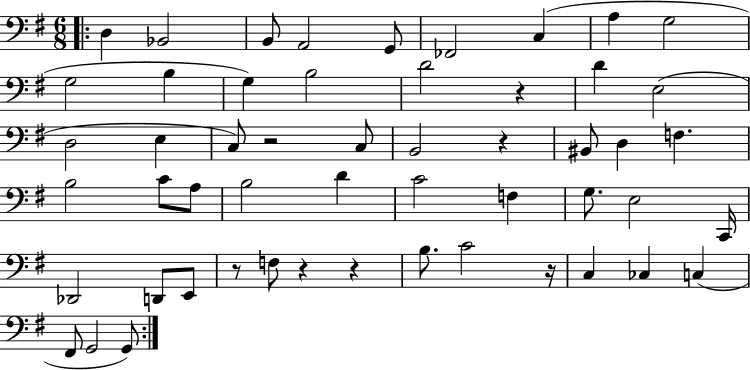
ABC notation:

X:1
T:
M:6/8
L:1/8
K:G clef=bass
|: D,2 _B,,4 | B,, A,,4 G,, | _F,,4 (C,2 | A,2 G,4 |
G,4 B,2 | G,2) B,4 | D4 z2 | D2 (E,4 |
D,4 E,2 | C,) z4 C, | B,,4 z2 | ^B,, D,2 =F,3 |
B,4 C A, | B,4 D2 | C4 =F,2 | G,3/2 E,4 C,,/2 |
_D,,4 =D,, E,, | z =F, z2 z2 | B,3/2 C4 z/2 | C,2 _C,2 (=C,2 |
F,, G,,4 G,,) :|